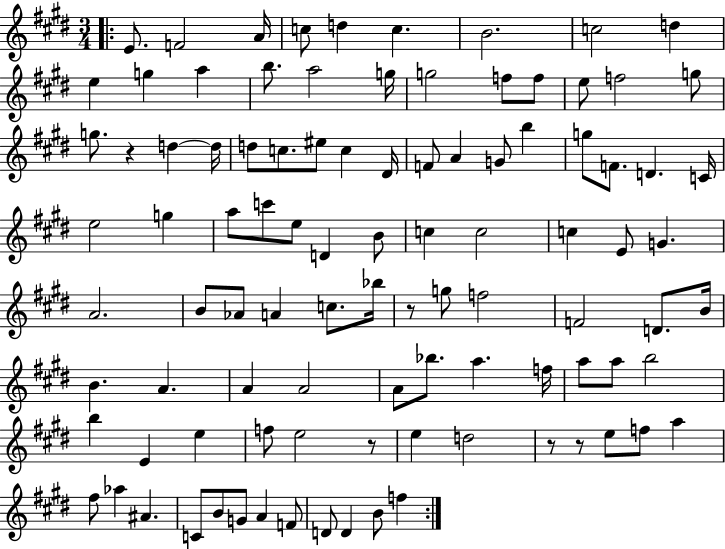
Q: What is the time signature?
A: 3/4